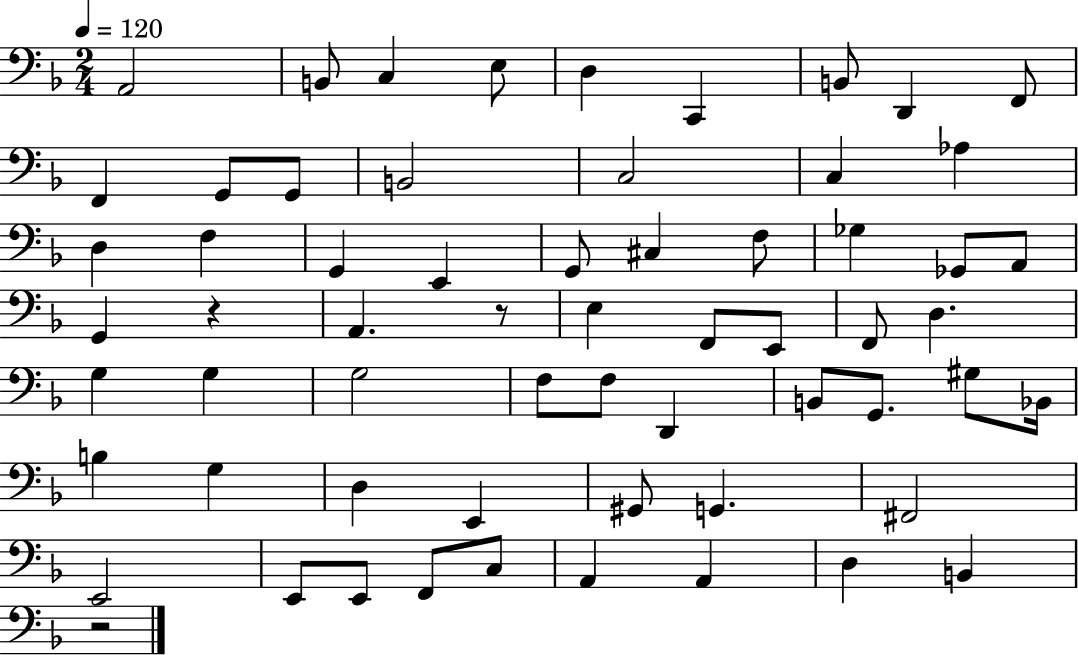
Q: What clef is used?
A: bass